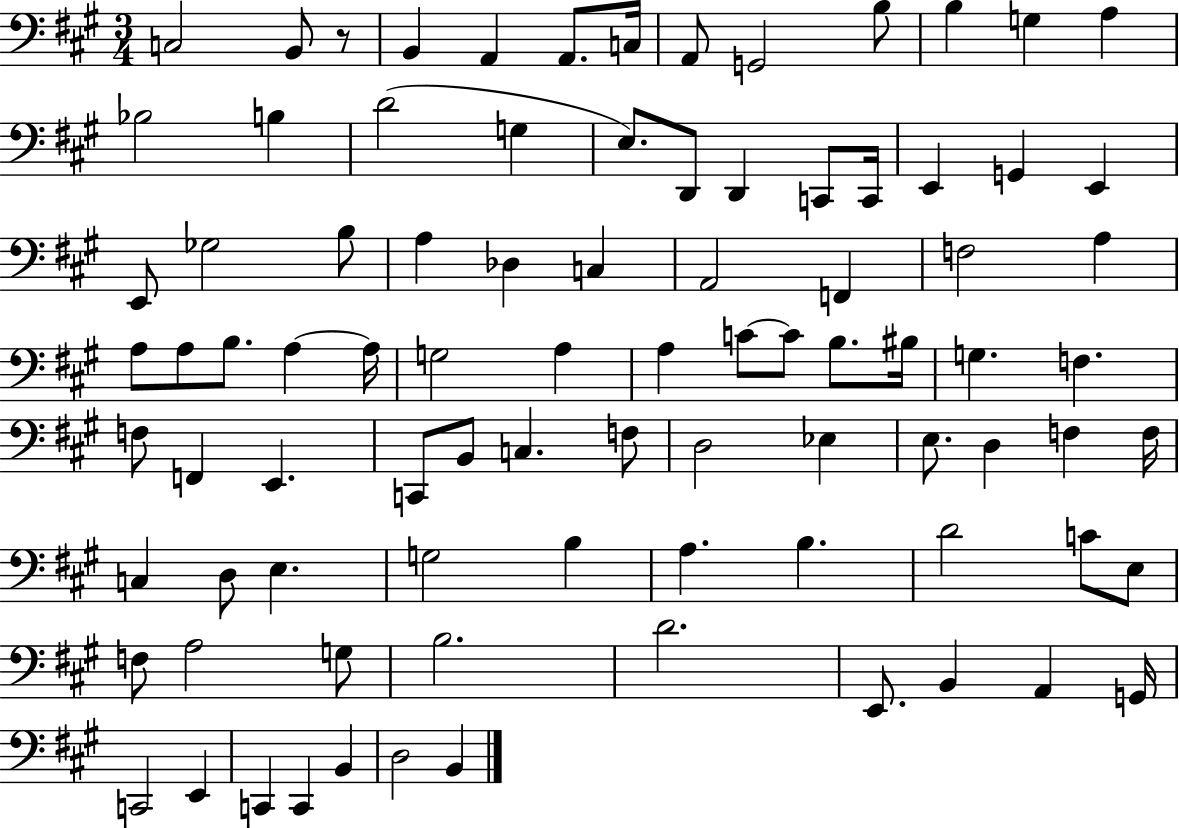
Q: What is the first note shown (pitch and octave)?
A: C3